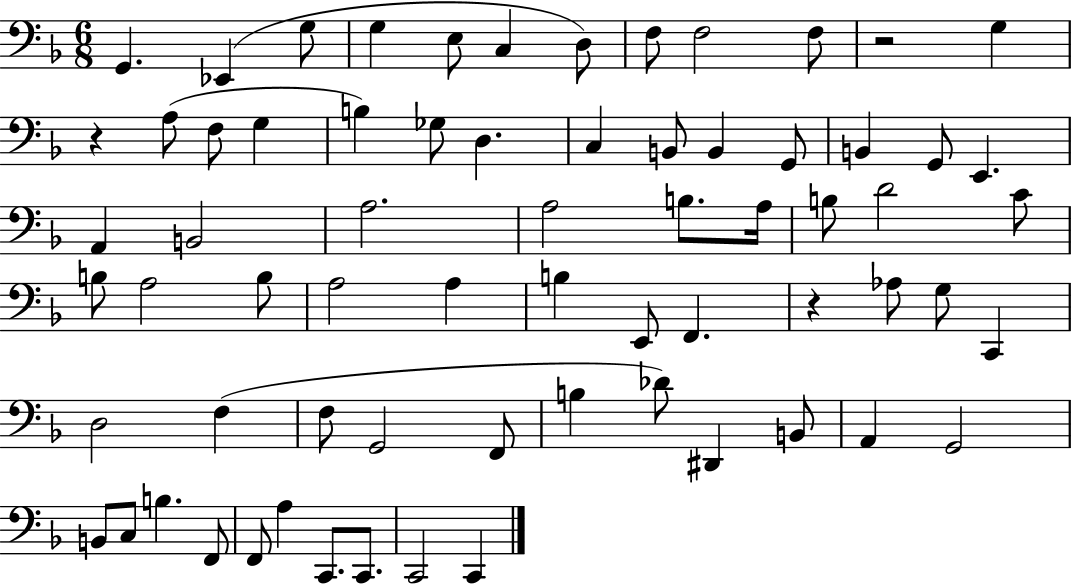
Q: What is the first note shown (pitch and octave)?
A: G2